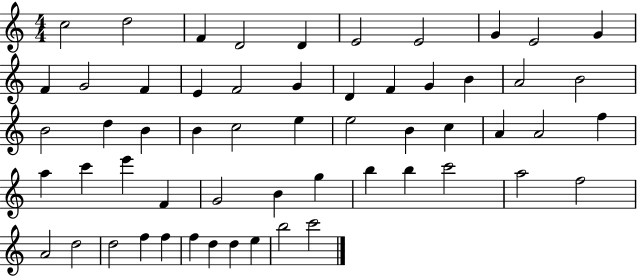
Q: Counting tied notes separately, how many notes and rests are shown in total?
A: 57